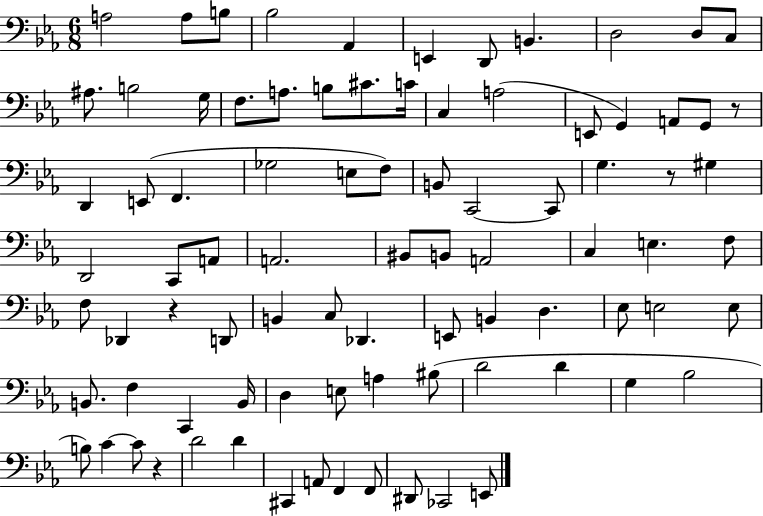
X:1
T:
M:6/8
L:1/8
K:Eb clef=bass
=A,4 =A, =B, | B,4 A,,2 | =E,,2 D,, =B,,3 | D,4 D, C, |
^A,3/2 =B,4 G,/2 | F,3/2 =A,3/2 =B, ^C3/2 =C/2 | C,2 (=A,4 | =E,, G,,2) =A,, G,, z |
D,,2 (=E,, F,,3 | _G,4 =E, F,) | =B,, C,,4- C,, | G,3 z ^G,2 |
D,,4 C,, =A,, | =A,,6 | ^B,, =B,, =A,,4 | C,2 =E,3 F, |
F, _D,,2 z2 =D,, | =B,,2 C, _D,,3 | =E,, =B,,2 D,3 | E, =E,4 =E, |
=B,,3/2 F,2 C,,2 =B,,/2 | D,2 =E, =A,2 (^B, | D4 D2 | G,2 B,4 |
=B,) C2- C z2 | D4 D2 | ^C,,2 =A,, F,,2 F,, | ^D,, _C,,4 =E,, |]